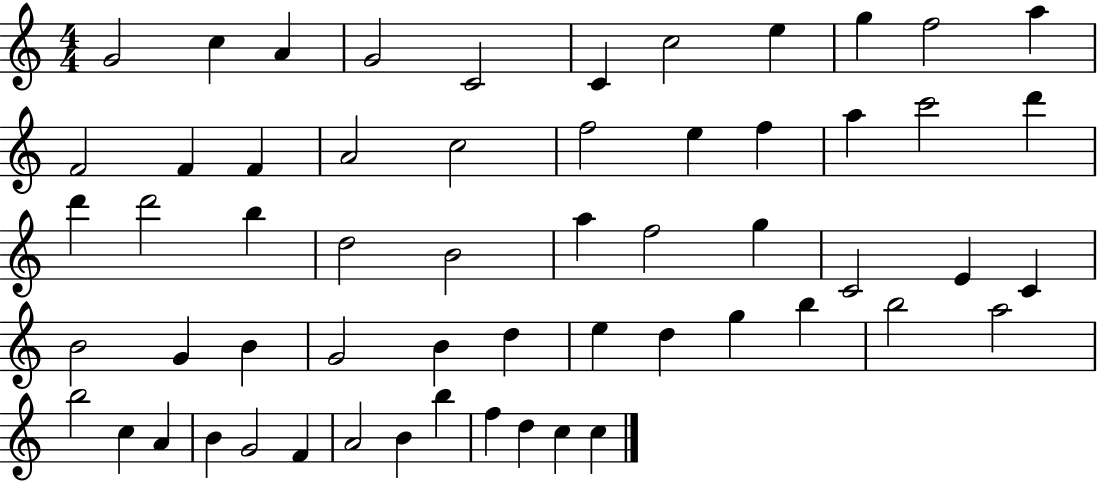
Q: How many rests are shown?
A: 0